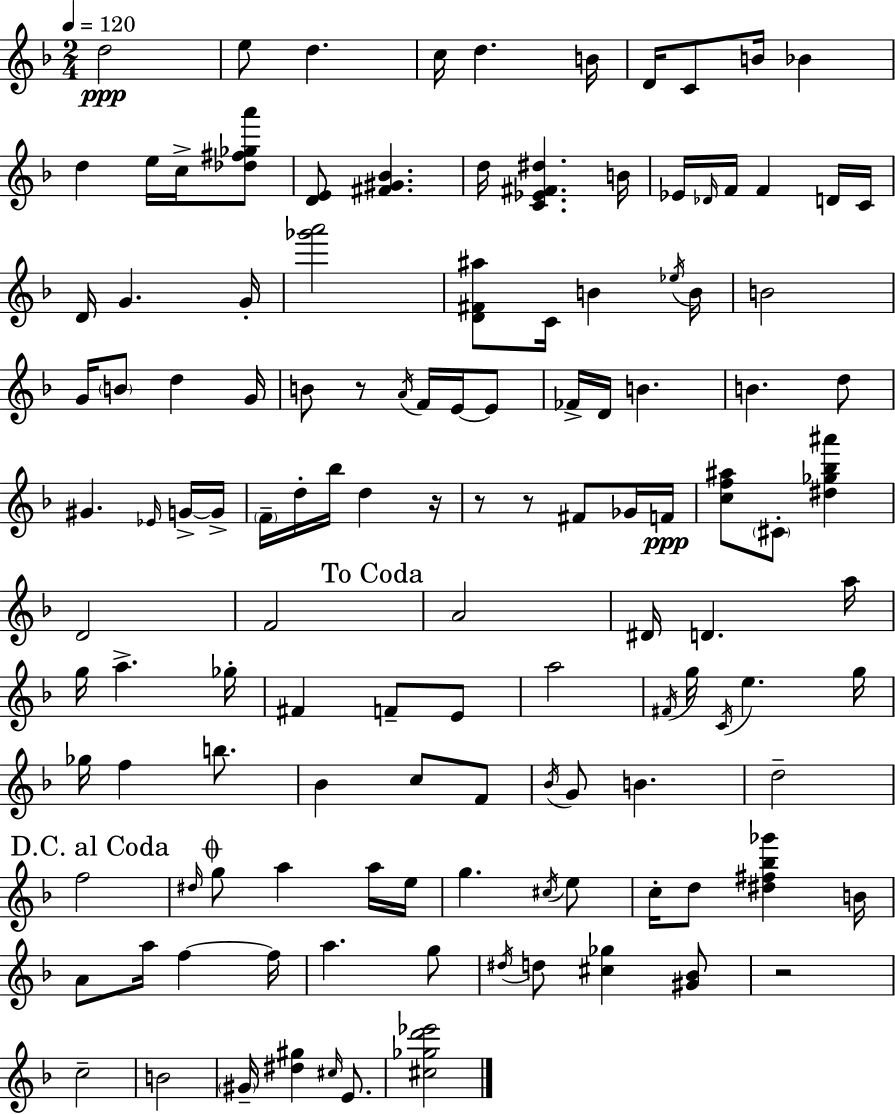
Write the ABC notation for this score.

X:1
T:
M:2/4
L:1/8
Q:1/4=120
K:F
!ppp!d4 | e d3 | c/2 d3 =B/2 | D/2 C =B/2 _B2 |
d2 e/2 !accent!c/2 [_d^f_ga'] | [DE] [^F^GB]3 | d/2 [C_E^F^d]3 =B/2 | _E/2 {_D/2} F/2 F2 =D/2 C/2 |
D/2 G3 .G/2 | [_g'a']4 | [D^F^a] C/2 =B2 {/_e/2} =B/2 | =B4 |
G/2 =B d2 G/2 | =B z {/A/2} F/2 E/2- E | !accent!_F/2 D/2 =B3 | =B3 d |
^G3 {_E/2} !accent!=G/2- !accent!=G/2 | !tenuto!F/2 .d/2 b/2 d2 z/2 | z z ^F _G/2 !ppp!=F/2 | [cf^a] .^C [^d_gb^a']2 |
D4 | F4 "^To Coda"| A4 | ^D/2 =D3 a/2 |
g/2 !accent!a3 ._g/2 | ^F2 !tenuto!=F E | a4 | {/^F/2} g/2 {/C/2} e3 g/2 |
_g/2 f2 =b3/2 | B2 c F | {/B/2} G =B3 | !tenuto!d4 |
f4 "^D.C. al Coda"| {^d/2} !coda!g a2 a/2 e/2 | g3 {/^c/2} e | .c/2 d [^d^fb_g']2 =B/2 |
A a/2 f2- f/2 | a3 g | {/^d/2} =d [^c_g]2 [^GB] | z4 |
!tenuto!c4 | =B4 | !tenuto!^G/2 [^d^g]2 {^c/2} E3/2 | [^c_gd'_e']4 |]